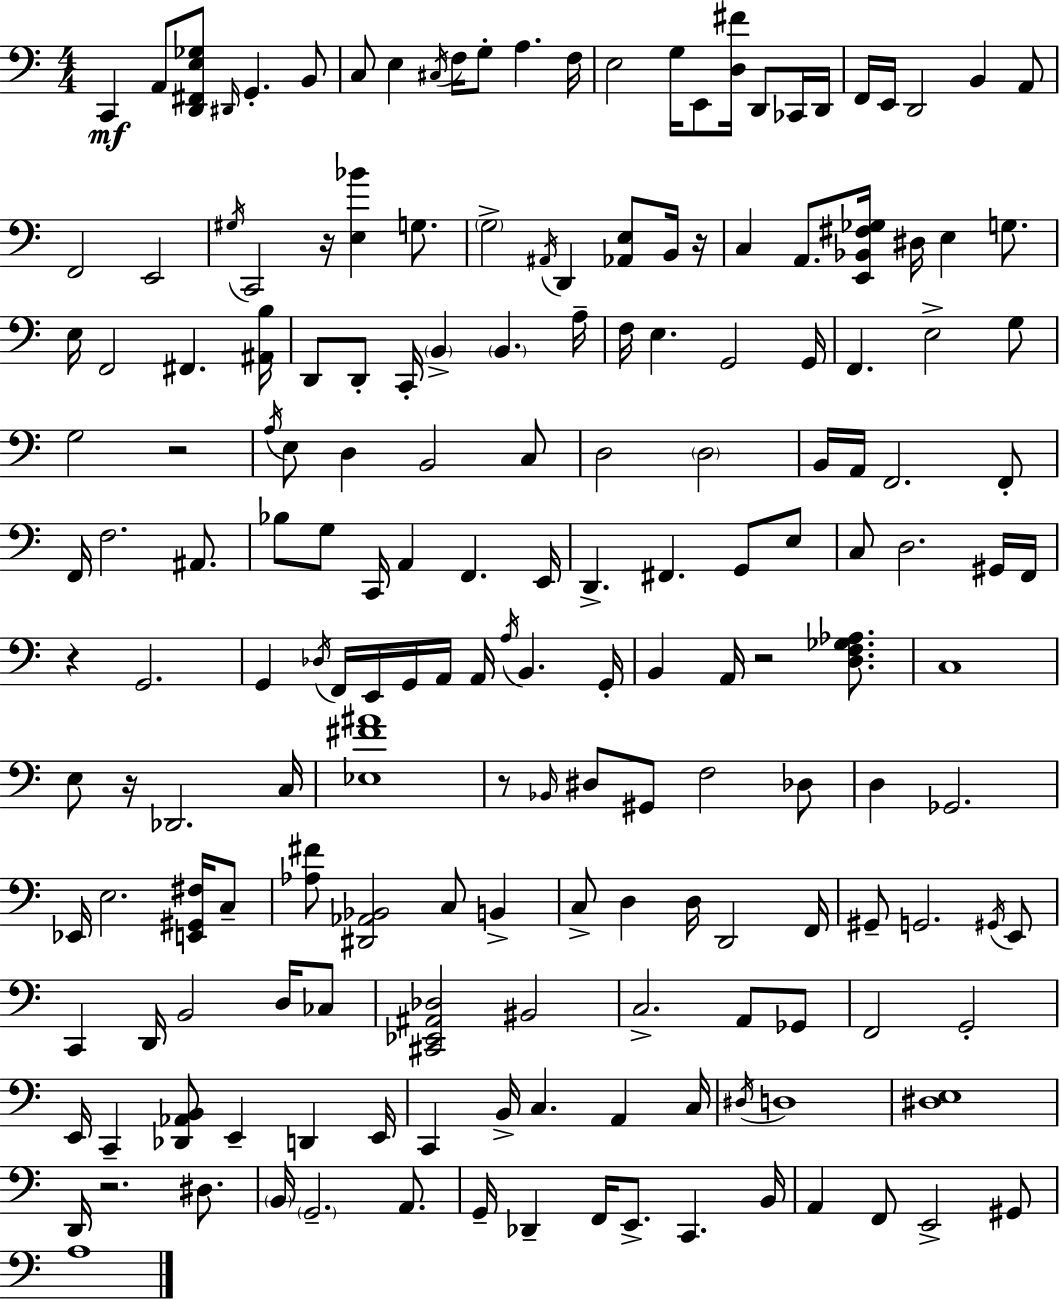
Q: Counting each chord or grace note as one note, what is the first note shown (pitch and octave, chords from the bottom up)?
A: C2